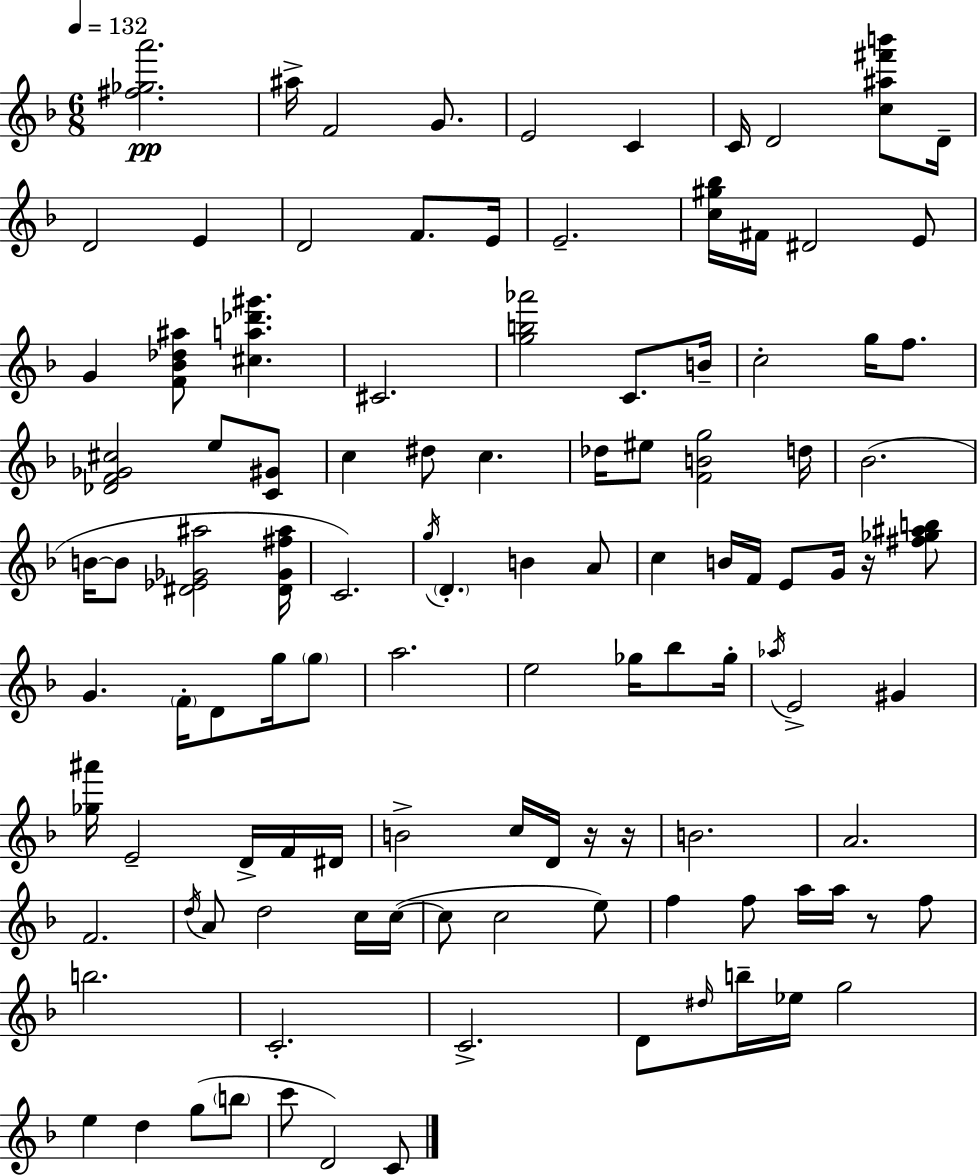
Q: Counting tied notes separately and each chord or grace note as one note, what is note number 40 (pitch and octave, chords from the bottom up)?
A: D5